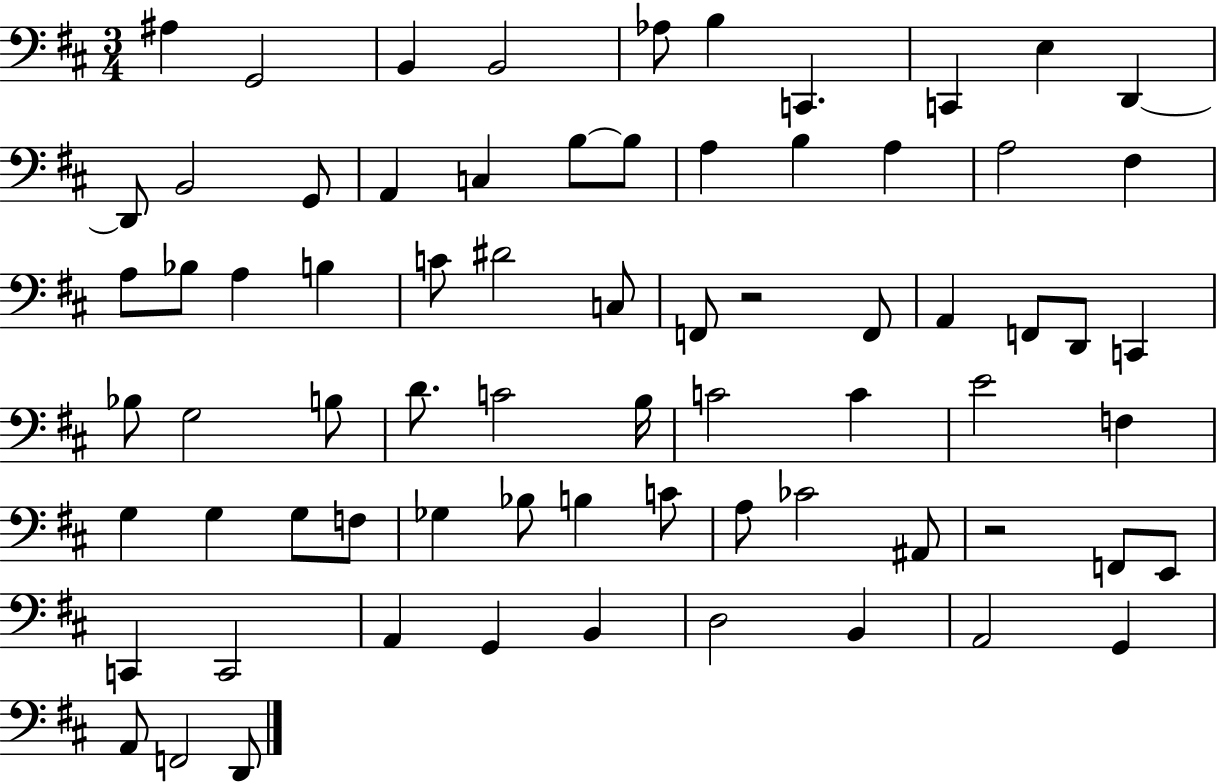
A#3/q G2/h B2/q B2/h Ab3/e B3/q C2/q. C2/q E3/q D2/q D2/e B2/h G2/e A2/q C3/q B3/e B3/e A3/q B3/q A3/q A3/h F#3/q A3/e Bb3/e A3/q B3/q C4/e D#4/h C3/e F2/e R/h F2/e A2/q F2/e D2/e C2/q Bb3/e G3/h B3/e D4/e. C4/h B3/s C4/h C4/q E4/h F3/q G3/q G3/q G3/e F3/e Gb3/q Bb3/e B3/q C4/e A3/e Cb4/h A#2/e R/h F2/e E2/e C2/q C2/h A2/q G2/q B2/q D3/h B2/q A2/h G2/q A2/e F2/h D2/e